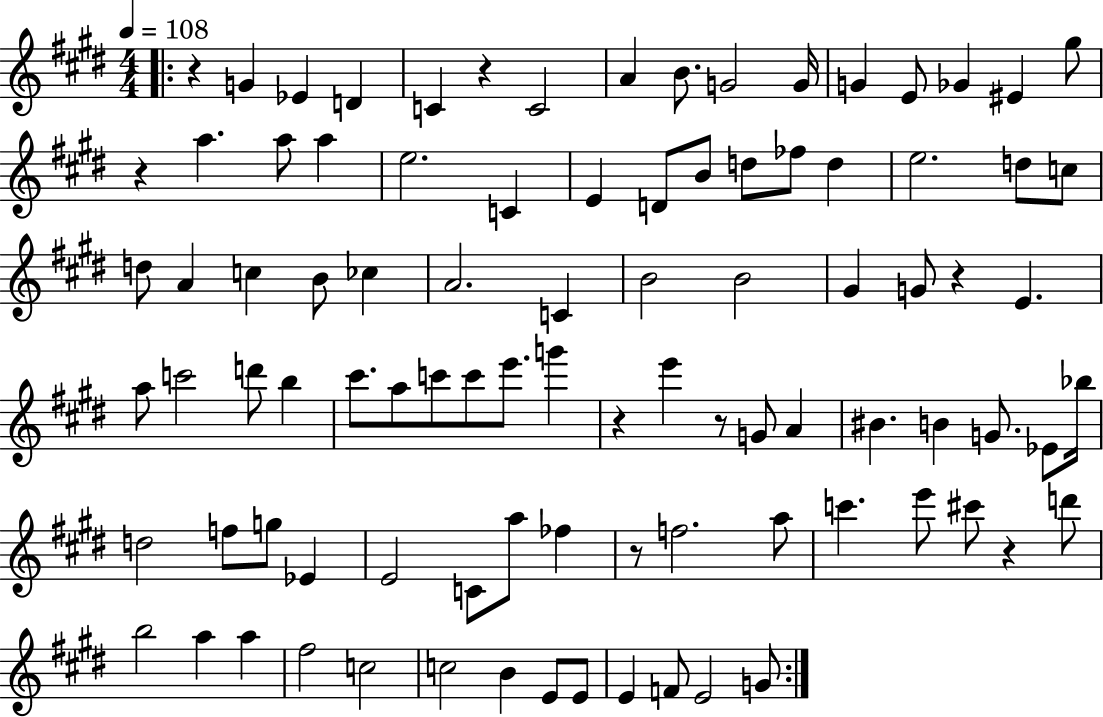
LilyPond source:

{
  \clef treble
  \numericTimeSignature
  \time 4/4
  \key e \major
  \tempo 4 = 108
  \repeat volta 2 { \bar ".|:" r4 g'4 ees'4 d'4 | c'4 r4 c'2 | a'4 b'8. g'2 g'16 | g'4 e'8 ges'4 eis'4 gis''8 | \break r4 a''4. a''8 a''4 | e''2. c'4 | e'4 d'8 b'8 d''8 fes''8 d''4 | e''2. d''8 c''8 | \break d''8 a'4 c''4 b'8 ces''4 | a'2. c'4 | b'2 b'2 | gis'4 g'8 r4 e'4. | \break a''8 c'''2 d'''8 b''4 | cis'''8. a''8 c'''8 c'''8 e'''8. g'''4 | r4 e'''4 r8 g'8 a'4 | bis'4. b'4 g'8. ees'8 bes''16 | \break d''2 f''8 g''8 ees'4 | e'2 c'8 a''8 fes''4 | r8 f''2. a''8 | c'''4. e'''8 cis'''8 r4 d'''8 | \break b''2 a''4 a''4 | fis''2 c''2 | c''2 b'4 e'8 e'8 | e'4 f'8 e'2 g'8 | \break }
}